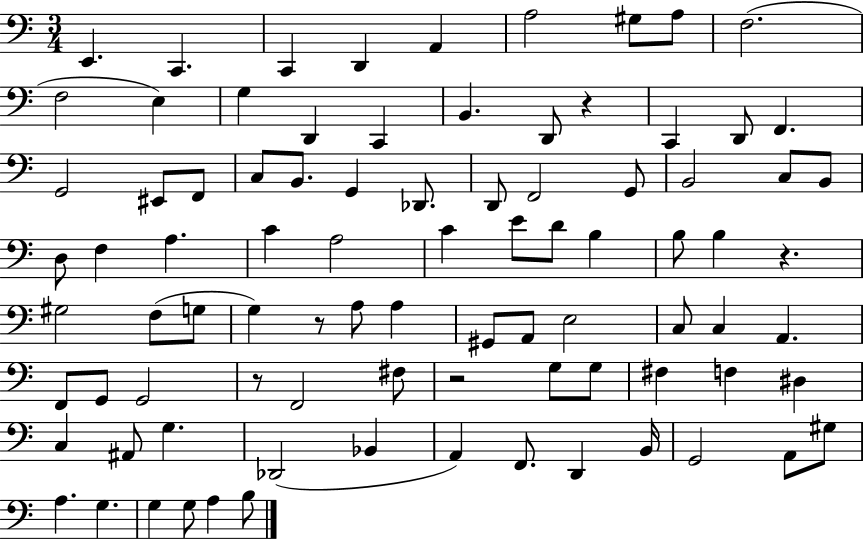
{
  \clef bass
  \numericTimeSignature
  \time 3/4
  \key c \major
  e,4. c,4. | c,4 d,4 a,4 | a2 gis8 a8 | f2.( | \break f2 e4) | g4 d,4 c,4 | b,4. d,8 r4 | c,4 d,8 f,4. | \break g,2 eis,8 f,8 | c8 b,8. g,4 des,8. | d,8 f,2 g,8 | b,2 c8 b,8 | \break d8 f4 a4. | c'4 a2 | c'4 e'8 d'8 b4 | b8 b4 r4. | \break gis2 f8( g8 | g4) r8 a8 a4 | gis,8 a,8 e2 | c8 c4 a,4. | \break f,8 g,8 g,2 | r8 f,2 fis8 | r2 g8 g8 | fis4 f4 dis4 | \break c4 ais,8 g4. | des,2( bes,4 | a,4) f,8. d,4 b,16 | g,2 a,8 gis8 | \break a4. g4. | g4 g8 a4 b8 | \bar "|."
}